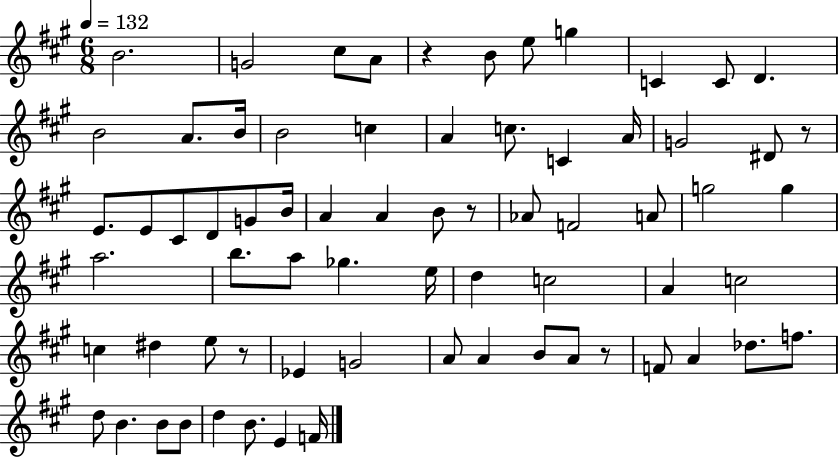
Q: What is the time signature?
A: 6/8